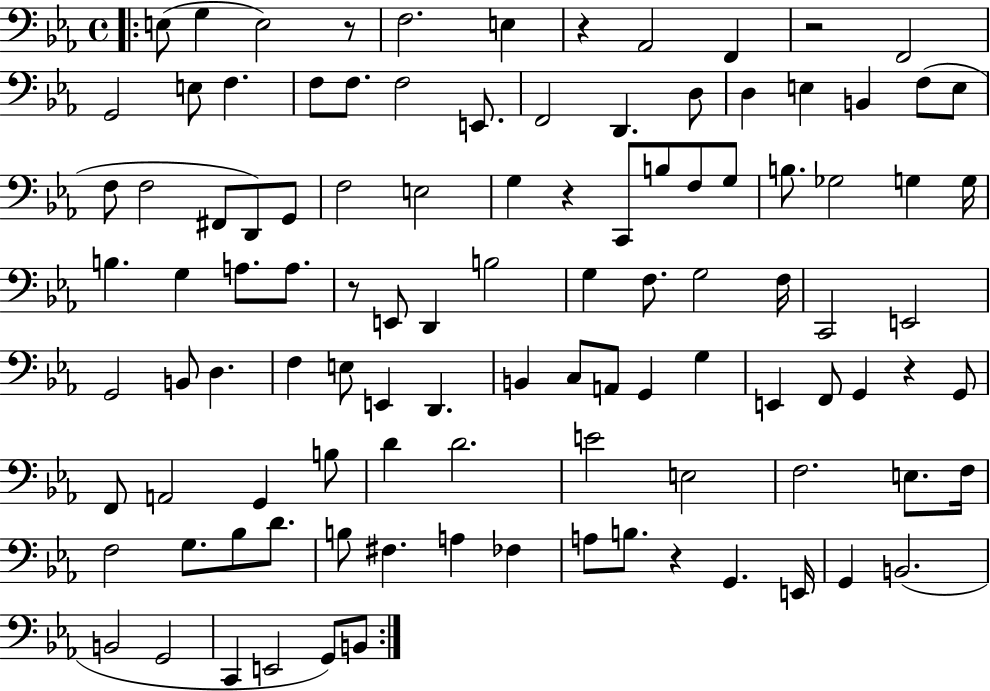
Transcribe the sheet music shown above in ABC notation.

X:1
T:
M:C
L:1/8
K:Eb clef=bass
|: (=E, G,2 =E,4) z | F,6 =E,2 | z2 A,,4 F,,2 | z4 F,,4 |
G,,4 =E, F,3 | F, F,3/2 F,4 =E,,3/2 | F,,4 D,,3 D, | D,2 =E,2 =B,,2 (F, =E, |
F, F,4 ^F,, D,,) G,, | F,4 =E,4 | G,2 z2 C,, =B, F, G, | =B,3/2 _G,4 =G,2 =G,/2 |
=B,3 G,2 =A,3/2 =A,3/2 | z =E,, D,,2 =B,4 | G,2 F,3/2 G,4 F,/2 | C,,4 =E,,4 |
G,,4 =B,, D,3 | F,2 =E, =E,,2 D,,3 | =B,,2 C, =A,, G,,2 G,2 | =E,,2 F,, G,,2 z2 G,, |
F,, =A,,4 G,,2 =B, | D2 D6 | =E4 =E,4 | F,6 =E,3/2 F,/2 |
F,4 G,3/2 B, D3/2 | =B, ^F,3 =A,2 _F,2 | =A, =B,3/2 z2 G,,3 =E,,/2 | G,,2 (=B,,6 |
=B,,4 G,,4 | C,,2 =E,,4 G,,) =B,, :|